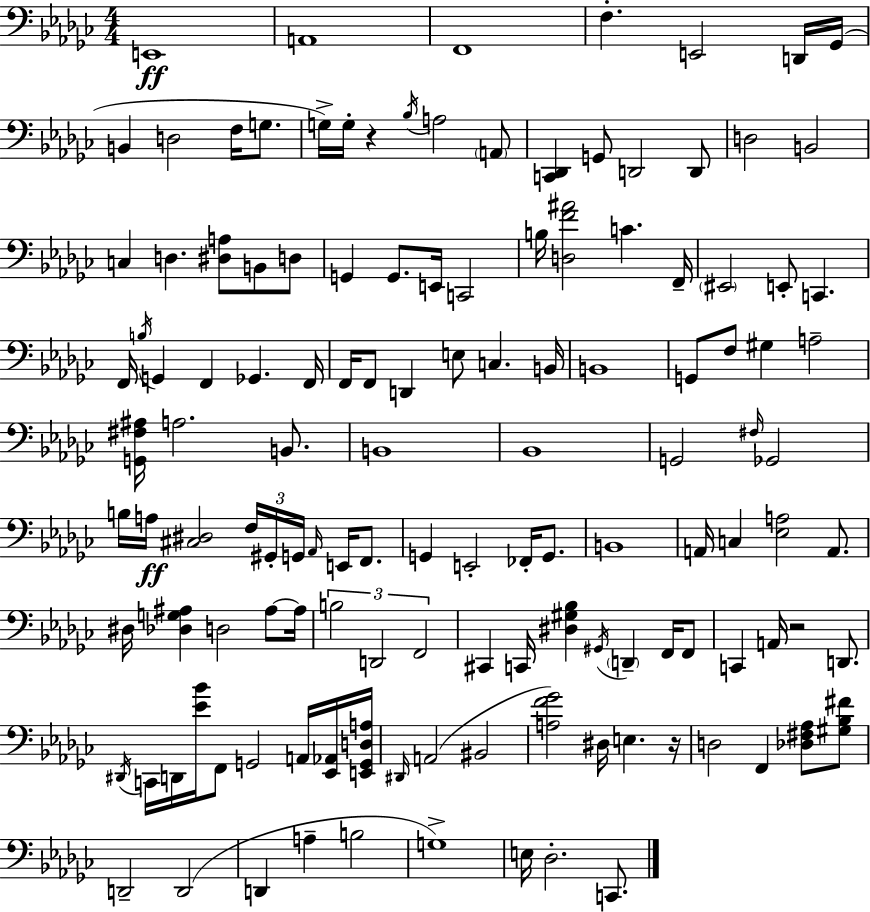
X:1
T:
M:4/4
L:1/8
K:Ebm clef=bass
!ff!=E,,8 | =A,,8 | F,,8 | .F,3 =E,,4 =D,,/2 (G,,/2 |
=B,,2 =D,4 F,/2 =G,3/2 | !accent!=G,/2) .=G,/2 z2 {/B,/2} =A,4 =A,, | [=C,,D,,]2 =G,, =D,,4 =D,, | =D,4 =B,,4 |
=C,2 =D,3 [^D,=A,] =B,, =D, | =G,,2 =G,,3/2 =E,,/2 =C,,4 | =B,/2 [=D,F^A]4 =C3 !tenuto!F,,/2 | ^E,,4 .=E,, =C,,3 |
F,,/2 {/=B,/2} =G,,2 F,,2 _G,,3 F,,/2 | F,,/2 F,, =D,,2 =E, =C,3 =B,,/2 | =B,,8 | =G,, F, ^G,2 !tenuto!=A,4 |
[=G,,^F,^A,]/2 =A,6 =B,,3/2 | =B,,8 | B,,8 | =G,,4 {^F,/2} _G,,4 |
=B,/2 !ff!=A,/2 [^C,^D,]4 (3F,/2 .^G,,/2 =G,,/2 {_A,,/2} =E,,/2 F,,3/2 | =G,,2 .=E,,4 ._F,,/2 =G,,3/2 | =B,,8 | =A,,/2 =C,2 [E,=A,]4 =A,,3/2 |
^D,/2 [_D,=G,^A,]2 =D,4 ^A,- ^A,/2 | (3=B,4 =D,,4 F,,4 | ^C,,2 =C,,/2 [^D,^G,B,]2 {/^G,,/2} !tenuto!=D,,2 F,,/2 F,, | =C,,2 =A,,/2 z4 =D,,3/2 |
{/^D,,/2} =C,,/2 =D,,/2 [EB]/2 F,, =G,,4 =A,,/2 [E,,_A,,]/2 [=E,,=G,,=D,=A,]/2 | {^D,,/2} (=A,,4 ^B,,4 | [=A,FG]4) ^D,/2 =E,3 z/2 | =D,4 F,,2 [_D,^F,A,] [^G,B,^F] |
!tenuto!=D,,4 (=D,,4 | =D,,2 !tenuto!=A,2 =B,4 | !accent!=G,8) | =E,/2 .D,6 =C,,3/2 |]